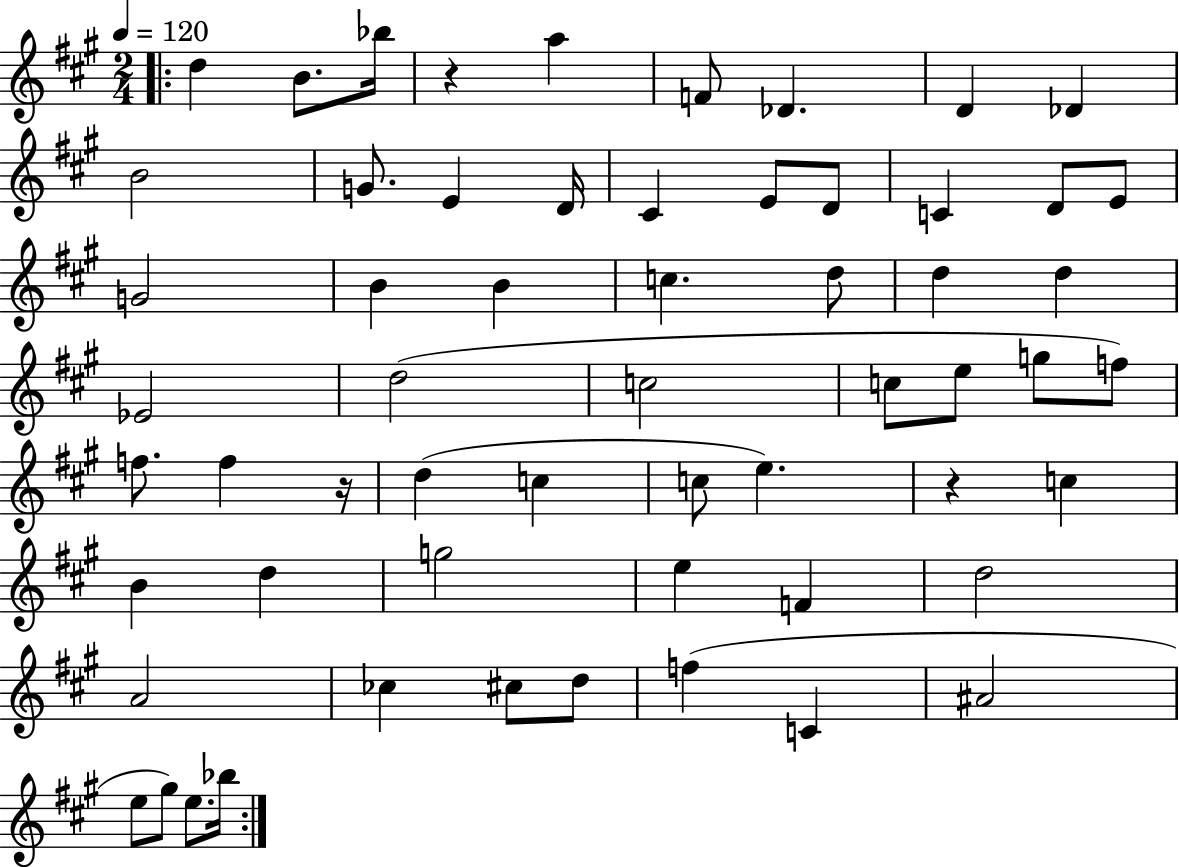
X:1
T:
M:2/4
L:1/8
Q:1/4=120
K:A
|: d2 B3/2 _b/2 | z2 a2 | =F _D3 | D2 _D2 |
B4 | =G3/2 E2 D/2 | C2 E D | =C2 D E |
=G4 | B2 B2 | =c3 d | d2 d2 |
_E4 | (d4 | =c4 | =c e =g =f) |
=f3/2 =f2 z/2 | (d2 =c2 | =c e3) | z2 =c2 |
B2 d2 | =g4 | e2 =F2 | d4 |
A4 | _c2 ^c d | (=f2 =C2 | ^A4 |
e g) e3/2 _b/2 :|